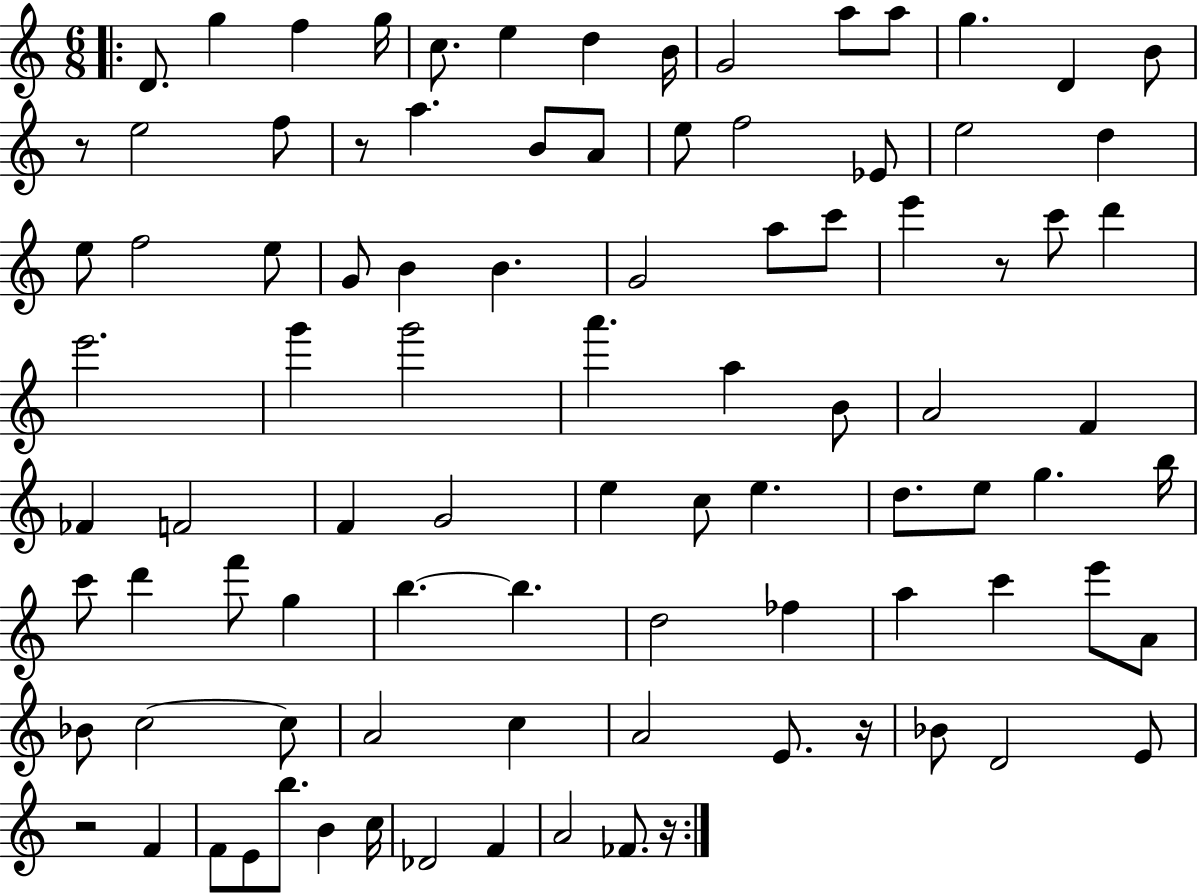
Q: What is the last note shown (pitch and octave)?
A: Fb4